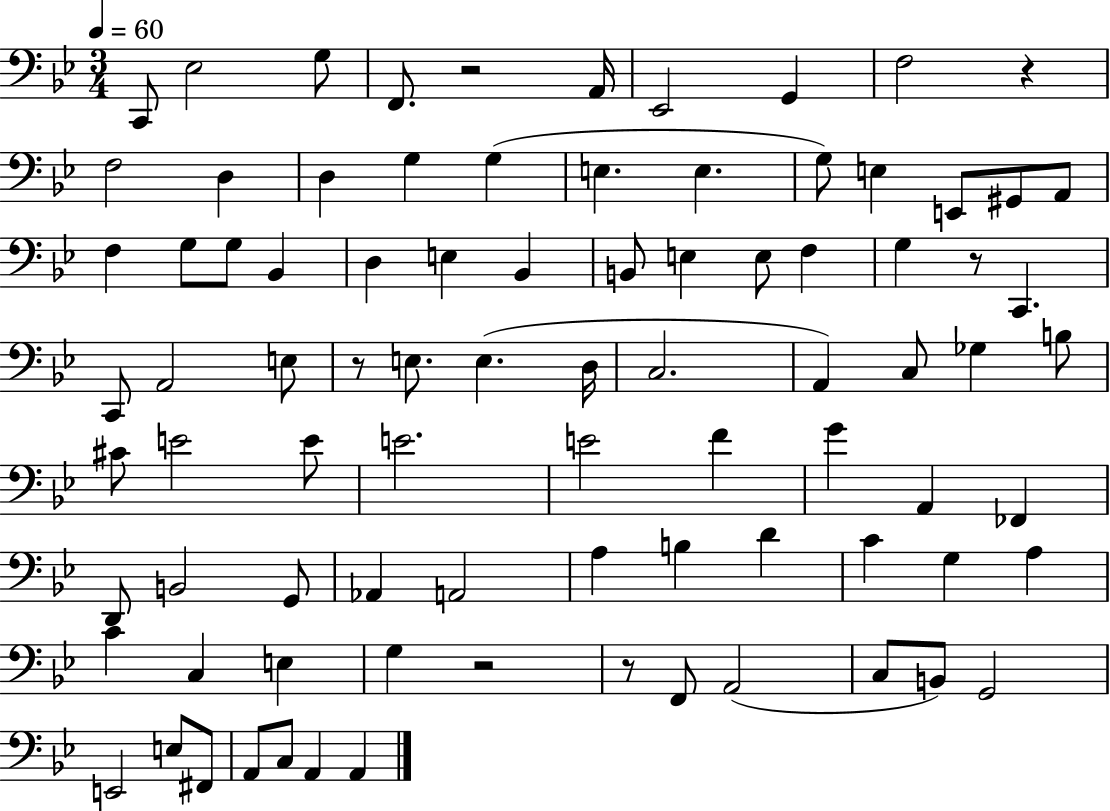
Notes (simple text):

C2/e Eb3/h G3/e F2/e. R/h A2/s Eb2/h G2/q F3/h R/q F3/h D3/q D3/q G3/q G3/q E3/q. E3/q. G3/e E3/q E2/e G#2/e A2/e F3/q G3/e G3/e Bb2/q D3/q E3/q Bb2/q B2/e E3/q E3/e F3/q G3/q R/e C2/q. C2/e A2/h E3/e R/e E3/e. E3/q. D3/s C3/h. A2/q C3/e Gb3/q B3/e C#4/e E4/h E4/e E4/h. E4/h F4/q G4/q A2/q Fb2/q D2/e B2/h G2/e Ab2/q A2/h A3/q B3/q D4/q C4/q G3/q A3/q C4/q C3/q E3/q G3/q R/h R/e F2/e A2/h C3/e B2/e G2/h E2/h E3/e F#2/e A2/e C3/e A2/q A2/q